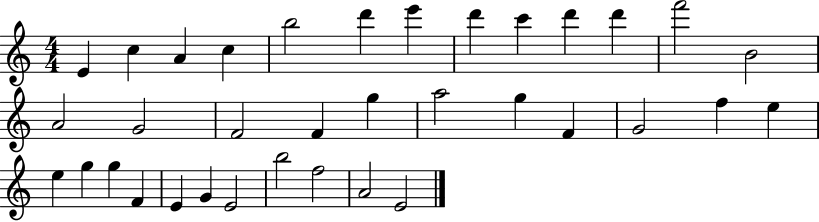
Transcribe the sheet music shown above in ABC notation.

X:1
T:
M:4/4
L:1/8
K:C
E2 c2 A2 c2 | b4 d'2 e'2 | d'2 c'2 d'2 d'2 | f'4 B4 |
A4 G4 | F4 F2 g2 | a4 g2 F2 | G4 f2 e2 |
e2 g2 g2 F2 | E2 G2 E4 | b4 f4 | A4 E4 |]